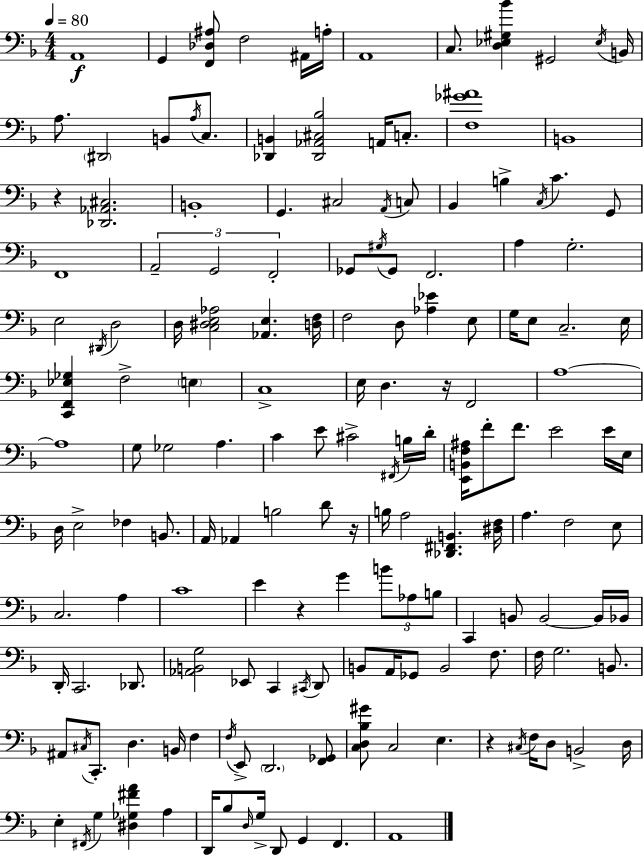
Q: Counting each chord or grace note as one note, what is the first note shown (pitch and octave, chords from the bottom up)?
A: A2